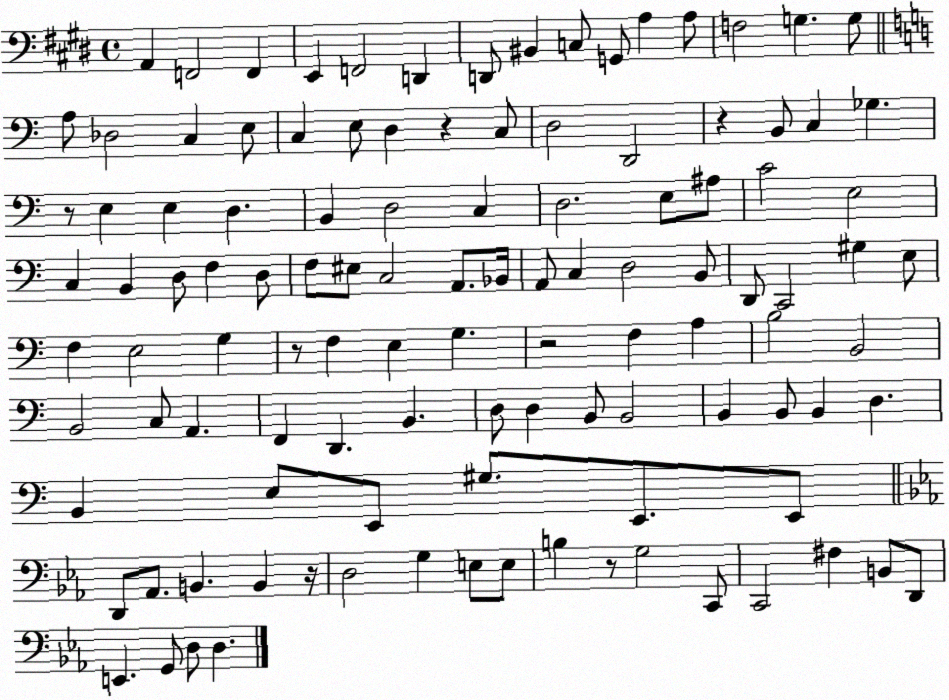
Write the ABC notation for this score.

X:1
T:
M:C
L:1/8
K:E clef=bass
A,,2 =F,,4 =F,,2 | E,,2 =F,,4 =D,,2 | =D,, ^B,,2 =C, =G,, A,2 A, | =F,4 =G,3 =G, ||
K:Am clef=bass
A, _D,4 C,2 E, | C,2 E, D,2 z2 C, | D,4 D,,4 | z2 B,, C,2 _G,3 |
z E,2 E,2 D,3 | B,,2 D,4 C,2 | D,6 E, ^A, | C4 E,4 |
C,2 B,,2 D, F,2 D, | F, ^E, C,4 A,,3/2 _B,,/2 | A,, C,2 D,4 B,, | D,, C,,4 ^G,2 E, |
F,2 E,4 G,2 | z F,2 E,2 G,3 | z4 F,2 A,2 | B,4 B,,4 |
B,,4 C, A,,3 | F,,2 D,,3 B,,3 | D, D,2 B,, B,,4 | B,,2 B,, B,,2 D,3 |
B,,2 E, E,, ^G,3/2 E,,3/2 E,, ||
K:Eb clef=bass
D,, A,,3/2 =B,,3 =B,,2 z/2 | D,4 G,2 =E, =E, | =B,2 z G,4 C,, | C,,4 ^F,2 =B,, D,, |
=E,,3 G,, D, D,3 |]